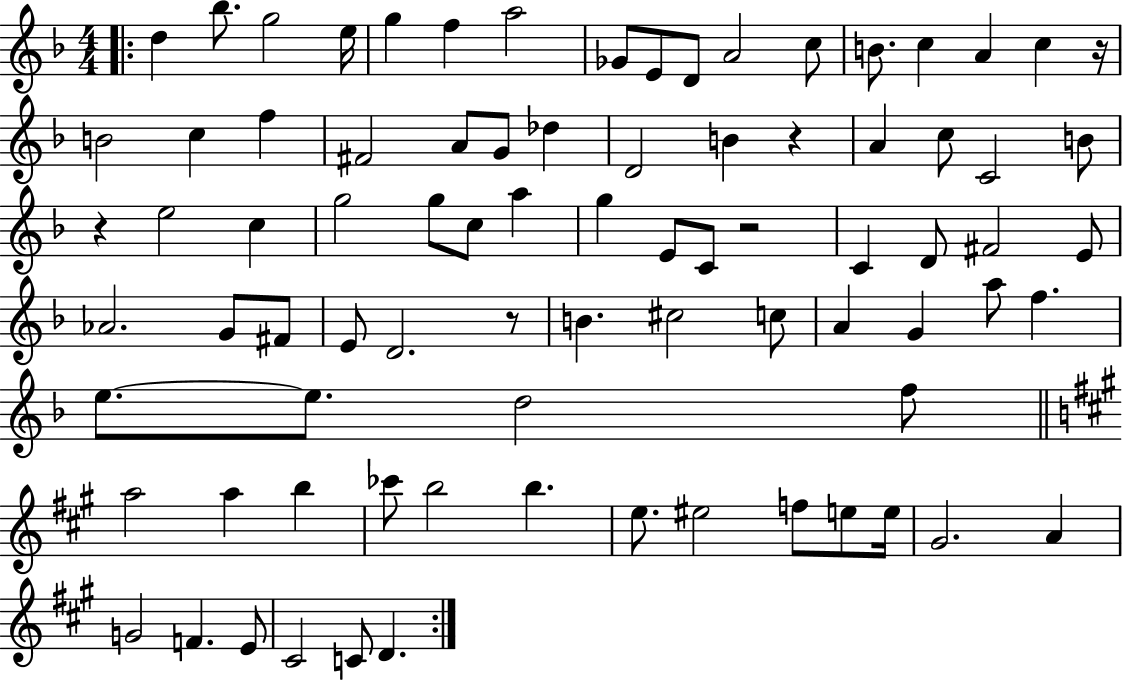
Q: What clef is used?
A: treble